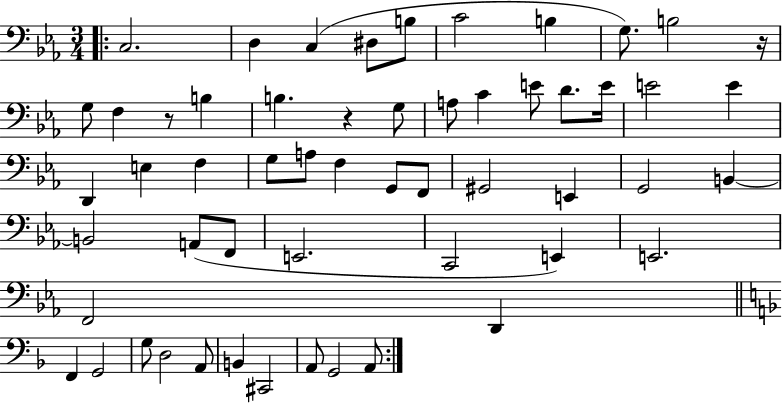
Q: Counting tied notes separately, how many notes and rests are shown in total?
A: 55